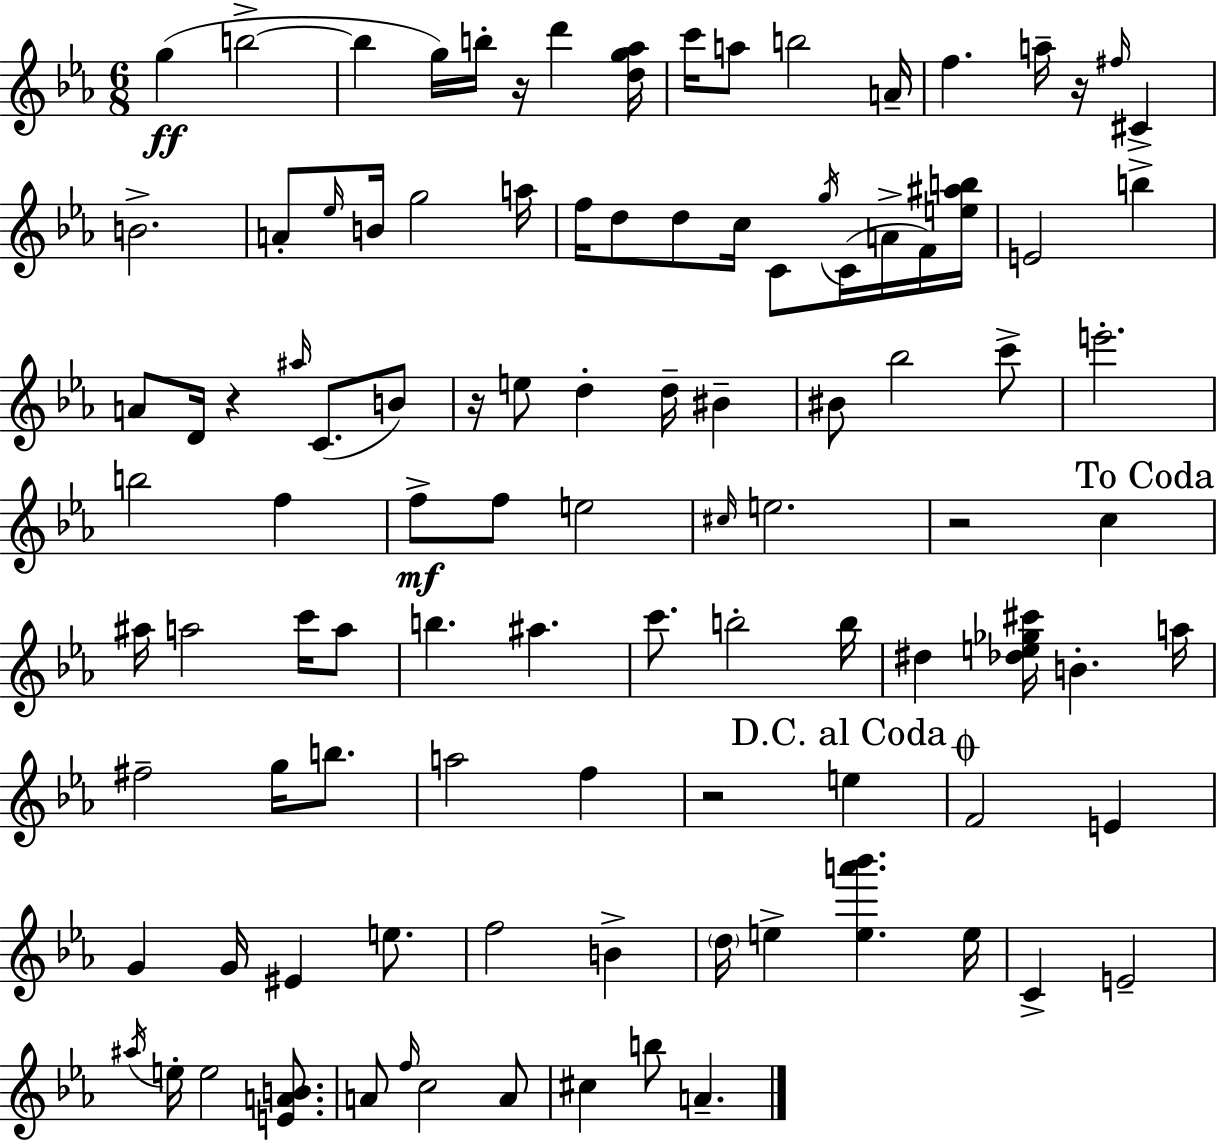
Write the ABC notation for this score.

X:1
T:
M:6/8
L:1/8
K:Cm
(!ff!g2 !accent!=b4- | =b2 g/2) .=b/2 z/2 d'2 [dga]/2 | c'/2 =a =b4 !tenuto!=A/2 | f3 !tenuto!=a/2 z/2 {^f/2} !accent!^C2 |
!accent!=B6 | .=A {e/2} =B/2 g4 =a/2 | f/2 d d c/2 C {/g/2} (C/2 !accent!=A/2 F/2) [=e^a=b]/2 | =E4 !accent!=b2 |
=A D/2 z2 {^a/2} (C3/2 =B) | z/2 =e .d2 !tenuto!d/2 !tenuto!^B2 | ^B _b4 !accent!c' | .=e'6 |
=b4 f2 | !mf!!accent!f f =e4 | {^c/2} =e6 | z4 c2 "^To Coda"|
^a/2 =a4 c'/2 =a | =b3 ^a3 | c'3/2 .=b4 =b/2 | ^d2 [_d=e_g^c']/2 .=B3 =a/2 |
!tenuto!^f4 g/2 =b3/2 | =a4 f2 | z4 =e2 "^D.C. al Coda"| !coda!F4 =E2 |
G2 G/2 ^E2 =e3/2 | f4 !accent!=B2 | d/2 !accent!=e2 [=e=a'b']3 =e/2 | !accent!C2 !tenuto!=E4 |
{/^a/2} .=e/2 =e4 [=E=A=B]3/2 | =A {f/2} c4 =A | ^c2 =b !tenuto!=A3 |]